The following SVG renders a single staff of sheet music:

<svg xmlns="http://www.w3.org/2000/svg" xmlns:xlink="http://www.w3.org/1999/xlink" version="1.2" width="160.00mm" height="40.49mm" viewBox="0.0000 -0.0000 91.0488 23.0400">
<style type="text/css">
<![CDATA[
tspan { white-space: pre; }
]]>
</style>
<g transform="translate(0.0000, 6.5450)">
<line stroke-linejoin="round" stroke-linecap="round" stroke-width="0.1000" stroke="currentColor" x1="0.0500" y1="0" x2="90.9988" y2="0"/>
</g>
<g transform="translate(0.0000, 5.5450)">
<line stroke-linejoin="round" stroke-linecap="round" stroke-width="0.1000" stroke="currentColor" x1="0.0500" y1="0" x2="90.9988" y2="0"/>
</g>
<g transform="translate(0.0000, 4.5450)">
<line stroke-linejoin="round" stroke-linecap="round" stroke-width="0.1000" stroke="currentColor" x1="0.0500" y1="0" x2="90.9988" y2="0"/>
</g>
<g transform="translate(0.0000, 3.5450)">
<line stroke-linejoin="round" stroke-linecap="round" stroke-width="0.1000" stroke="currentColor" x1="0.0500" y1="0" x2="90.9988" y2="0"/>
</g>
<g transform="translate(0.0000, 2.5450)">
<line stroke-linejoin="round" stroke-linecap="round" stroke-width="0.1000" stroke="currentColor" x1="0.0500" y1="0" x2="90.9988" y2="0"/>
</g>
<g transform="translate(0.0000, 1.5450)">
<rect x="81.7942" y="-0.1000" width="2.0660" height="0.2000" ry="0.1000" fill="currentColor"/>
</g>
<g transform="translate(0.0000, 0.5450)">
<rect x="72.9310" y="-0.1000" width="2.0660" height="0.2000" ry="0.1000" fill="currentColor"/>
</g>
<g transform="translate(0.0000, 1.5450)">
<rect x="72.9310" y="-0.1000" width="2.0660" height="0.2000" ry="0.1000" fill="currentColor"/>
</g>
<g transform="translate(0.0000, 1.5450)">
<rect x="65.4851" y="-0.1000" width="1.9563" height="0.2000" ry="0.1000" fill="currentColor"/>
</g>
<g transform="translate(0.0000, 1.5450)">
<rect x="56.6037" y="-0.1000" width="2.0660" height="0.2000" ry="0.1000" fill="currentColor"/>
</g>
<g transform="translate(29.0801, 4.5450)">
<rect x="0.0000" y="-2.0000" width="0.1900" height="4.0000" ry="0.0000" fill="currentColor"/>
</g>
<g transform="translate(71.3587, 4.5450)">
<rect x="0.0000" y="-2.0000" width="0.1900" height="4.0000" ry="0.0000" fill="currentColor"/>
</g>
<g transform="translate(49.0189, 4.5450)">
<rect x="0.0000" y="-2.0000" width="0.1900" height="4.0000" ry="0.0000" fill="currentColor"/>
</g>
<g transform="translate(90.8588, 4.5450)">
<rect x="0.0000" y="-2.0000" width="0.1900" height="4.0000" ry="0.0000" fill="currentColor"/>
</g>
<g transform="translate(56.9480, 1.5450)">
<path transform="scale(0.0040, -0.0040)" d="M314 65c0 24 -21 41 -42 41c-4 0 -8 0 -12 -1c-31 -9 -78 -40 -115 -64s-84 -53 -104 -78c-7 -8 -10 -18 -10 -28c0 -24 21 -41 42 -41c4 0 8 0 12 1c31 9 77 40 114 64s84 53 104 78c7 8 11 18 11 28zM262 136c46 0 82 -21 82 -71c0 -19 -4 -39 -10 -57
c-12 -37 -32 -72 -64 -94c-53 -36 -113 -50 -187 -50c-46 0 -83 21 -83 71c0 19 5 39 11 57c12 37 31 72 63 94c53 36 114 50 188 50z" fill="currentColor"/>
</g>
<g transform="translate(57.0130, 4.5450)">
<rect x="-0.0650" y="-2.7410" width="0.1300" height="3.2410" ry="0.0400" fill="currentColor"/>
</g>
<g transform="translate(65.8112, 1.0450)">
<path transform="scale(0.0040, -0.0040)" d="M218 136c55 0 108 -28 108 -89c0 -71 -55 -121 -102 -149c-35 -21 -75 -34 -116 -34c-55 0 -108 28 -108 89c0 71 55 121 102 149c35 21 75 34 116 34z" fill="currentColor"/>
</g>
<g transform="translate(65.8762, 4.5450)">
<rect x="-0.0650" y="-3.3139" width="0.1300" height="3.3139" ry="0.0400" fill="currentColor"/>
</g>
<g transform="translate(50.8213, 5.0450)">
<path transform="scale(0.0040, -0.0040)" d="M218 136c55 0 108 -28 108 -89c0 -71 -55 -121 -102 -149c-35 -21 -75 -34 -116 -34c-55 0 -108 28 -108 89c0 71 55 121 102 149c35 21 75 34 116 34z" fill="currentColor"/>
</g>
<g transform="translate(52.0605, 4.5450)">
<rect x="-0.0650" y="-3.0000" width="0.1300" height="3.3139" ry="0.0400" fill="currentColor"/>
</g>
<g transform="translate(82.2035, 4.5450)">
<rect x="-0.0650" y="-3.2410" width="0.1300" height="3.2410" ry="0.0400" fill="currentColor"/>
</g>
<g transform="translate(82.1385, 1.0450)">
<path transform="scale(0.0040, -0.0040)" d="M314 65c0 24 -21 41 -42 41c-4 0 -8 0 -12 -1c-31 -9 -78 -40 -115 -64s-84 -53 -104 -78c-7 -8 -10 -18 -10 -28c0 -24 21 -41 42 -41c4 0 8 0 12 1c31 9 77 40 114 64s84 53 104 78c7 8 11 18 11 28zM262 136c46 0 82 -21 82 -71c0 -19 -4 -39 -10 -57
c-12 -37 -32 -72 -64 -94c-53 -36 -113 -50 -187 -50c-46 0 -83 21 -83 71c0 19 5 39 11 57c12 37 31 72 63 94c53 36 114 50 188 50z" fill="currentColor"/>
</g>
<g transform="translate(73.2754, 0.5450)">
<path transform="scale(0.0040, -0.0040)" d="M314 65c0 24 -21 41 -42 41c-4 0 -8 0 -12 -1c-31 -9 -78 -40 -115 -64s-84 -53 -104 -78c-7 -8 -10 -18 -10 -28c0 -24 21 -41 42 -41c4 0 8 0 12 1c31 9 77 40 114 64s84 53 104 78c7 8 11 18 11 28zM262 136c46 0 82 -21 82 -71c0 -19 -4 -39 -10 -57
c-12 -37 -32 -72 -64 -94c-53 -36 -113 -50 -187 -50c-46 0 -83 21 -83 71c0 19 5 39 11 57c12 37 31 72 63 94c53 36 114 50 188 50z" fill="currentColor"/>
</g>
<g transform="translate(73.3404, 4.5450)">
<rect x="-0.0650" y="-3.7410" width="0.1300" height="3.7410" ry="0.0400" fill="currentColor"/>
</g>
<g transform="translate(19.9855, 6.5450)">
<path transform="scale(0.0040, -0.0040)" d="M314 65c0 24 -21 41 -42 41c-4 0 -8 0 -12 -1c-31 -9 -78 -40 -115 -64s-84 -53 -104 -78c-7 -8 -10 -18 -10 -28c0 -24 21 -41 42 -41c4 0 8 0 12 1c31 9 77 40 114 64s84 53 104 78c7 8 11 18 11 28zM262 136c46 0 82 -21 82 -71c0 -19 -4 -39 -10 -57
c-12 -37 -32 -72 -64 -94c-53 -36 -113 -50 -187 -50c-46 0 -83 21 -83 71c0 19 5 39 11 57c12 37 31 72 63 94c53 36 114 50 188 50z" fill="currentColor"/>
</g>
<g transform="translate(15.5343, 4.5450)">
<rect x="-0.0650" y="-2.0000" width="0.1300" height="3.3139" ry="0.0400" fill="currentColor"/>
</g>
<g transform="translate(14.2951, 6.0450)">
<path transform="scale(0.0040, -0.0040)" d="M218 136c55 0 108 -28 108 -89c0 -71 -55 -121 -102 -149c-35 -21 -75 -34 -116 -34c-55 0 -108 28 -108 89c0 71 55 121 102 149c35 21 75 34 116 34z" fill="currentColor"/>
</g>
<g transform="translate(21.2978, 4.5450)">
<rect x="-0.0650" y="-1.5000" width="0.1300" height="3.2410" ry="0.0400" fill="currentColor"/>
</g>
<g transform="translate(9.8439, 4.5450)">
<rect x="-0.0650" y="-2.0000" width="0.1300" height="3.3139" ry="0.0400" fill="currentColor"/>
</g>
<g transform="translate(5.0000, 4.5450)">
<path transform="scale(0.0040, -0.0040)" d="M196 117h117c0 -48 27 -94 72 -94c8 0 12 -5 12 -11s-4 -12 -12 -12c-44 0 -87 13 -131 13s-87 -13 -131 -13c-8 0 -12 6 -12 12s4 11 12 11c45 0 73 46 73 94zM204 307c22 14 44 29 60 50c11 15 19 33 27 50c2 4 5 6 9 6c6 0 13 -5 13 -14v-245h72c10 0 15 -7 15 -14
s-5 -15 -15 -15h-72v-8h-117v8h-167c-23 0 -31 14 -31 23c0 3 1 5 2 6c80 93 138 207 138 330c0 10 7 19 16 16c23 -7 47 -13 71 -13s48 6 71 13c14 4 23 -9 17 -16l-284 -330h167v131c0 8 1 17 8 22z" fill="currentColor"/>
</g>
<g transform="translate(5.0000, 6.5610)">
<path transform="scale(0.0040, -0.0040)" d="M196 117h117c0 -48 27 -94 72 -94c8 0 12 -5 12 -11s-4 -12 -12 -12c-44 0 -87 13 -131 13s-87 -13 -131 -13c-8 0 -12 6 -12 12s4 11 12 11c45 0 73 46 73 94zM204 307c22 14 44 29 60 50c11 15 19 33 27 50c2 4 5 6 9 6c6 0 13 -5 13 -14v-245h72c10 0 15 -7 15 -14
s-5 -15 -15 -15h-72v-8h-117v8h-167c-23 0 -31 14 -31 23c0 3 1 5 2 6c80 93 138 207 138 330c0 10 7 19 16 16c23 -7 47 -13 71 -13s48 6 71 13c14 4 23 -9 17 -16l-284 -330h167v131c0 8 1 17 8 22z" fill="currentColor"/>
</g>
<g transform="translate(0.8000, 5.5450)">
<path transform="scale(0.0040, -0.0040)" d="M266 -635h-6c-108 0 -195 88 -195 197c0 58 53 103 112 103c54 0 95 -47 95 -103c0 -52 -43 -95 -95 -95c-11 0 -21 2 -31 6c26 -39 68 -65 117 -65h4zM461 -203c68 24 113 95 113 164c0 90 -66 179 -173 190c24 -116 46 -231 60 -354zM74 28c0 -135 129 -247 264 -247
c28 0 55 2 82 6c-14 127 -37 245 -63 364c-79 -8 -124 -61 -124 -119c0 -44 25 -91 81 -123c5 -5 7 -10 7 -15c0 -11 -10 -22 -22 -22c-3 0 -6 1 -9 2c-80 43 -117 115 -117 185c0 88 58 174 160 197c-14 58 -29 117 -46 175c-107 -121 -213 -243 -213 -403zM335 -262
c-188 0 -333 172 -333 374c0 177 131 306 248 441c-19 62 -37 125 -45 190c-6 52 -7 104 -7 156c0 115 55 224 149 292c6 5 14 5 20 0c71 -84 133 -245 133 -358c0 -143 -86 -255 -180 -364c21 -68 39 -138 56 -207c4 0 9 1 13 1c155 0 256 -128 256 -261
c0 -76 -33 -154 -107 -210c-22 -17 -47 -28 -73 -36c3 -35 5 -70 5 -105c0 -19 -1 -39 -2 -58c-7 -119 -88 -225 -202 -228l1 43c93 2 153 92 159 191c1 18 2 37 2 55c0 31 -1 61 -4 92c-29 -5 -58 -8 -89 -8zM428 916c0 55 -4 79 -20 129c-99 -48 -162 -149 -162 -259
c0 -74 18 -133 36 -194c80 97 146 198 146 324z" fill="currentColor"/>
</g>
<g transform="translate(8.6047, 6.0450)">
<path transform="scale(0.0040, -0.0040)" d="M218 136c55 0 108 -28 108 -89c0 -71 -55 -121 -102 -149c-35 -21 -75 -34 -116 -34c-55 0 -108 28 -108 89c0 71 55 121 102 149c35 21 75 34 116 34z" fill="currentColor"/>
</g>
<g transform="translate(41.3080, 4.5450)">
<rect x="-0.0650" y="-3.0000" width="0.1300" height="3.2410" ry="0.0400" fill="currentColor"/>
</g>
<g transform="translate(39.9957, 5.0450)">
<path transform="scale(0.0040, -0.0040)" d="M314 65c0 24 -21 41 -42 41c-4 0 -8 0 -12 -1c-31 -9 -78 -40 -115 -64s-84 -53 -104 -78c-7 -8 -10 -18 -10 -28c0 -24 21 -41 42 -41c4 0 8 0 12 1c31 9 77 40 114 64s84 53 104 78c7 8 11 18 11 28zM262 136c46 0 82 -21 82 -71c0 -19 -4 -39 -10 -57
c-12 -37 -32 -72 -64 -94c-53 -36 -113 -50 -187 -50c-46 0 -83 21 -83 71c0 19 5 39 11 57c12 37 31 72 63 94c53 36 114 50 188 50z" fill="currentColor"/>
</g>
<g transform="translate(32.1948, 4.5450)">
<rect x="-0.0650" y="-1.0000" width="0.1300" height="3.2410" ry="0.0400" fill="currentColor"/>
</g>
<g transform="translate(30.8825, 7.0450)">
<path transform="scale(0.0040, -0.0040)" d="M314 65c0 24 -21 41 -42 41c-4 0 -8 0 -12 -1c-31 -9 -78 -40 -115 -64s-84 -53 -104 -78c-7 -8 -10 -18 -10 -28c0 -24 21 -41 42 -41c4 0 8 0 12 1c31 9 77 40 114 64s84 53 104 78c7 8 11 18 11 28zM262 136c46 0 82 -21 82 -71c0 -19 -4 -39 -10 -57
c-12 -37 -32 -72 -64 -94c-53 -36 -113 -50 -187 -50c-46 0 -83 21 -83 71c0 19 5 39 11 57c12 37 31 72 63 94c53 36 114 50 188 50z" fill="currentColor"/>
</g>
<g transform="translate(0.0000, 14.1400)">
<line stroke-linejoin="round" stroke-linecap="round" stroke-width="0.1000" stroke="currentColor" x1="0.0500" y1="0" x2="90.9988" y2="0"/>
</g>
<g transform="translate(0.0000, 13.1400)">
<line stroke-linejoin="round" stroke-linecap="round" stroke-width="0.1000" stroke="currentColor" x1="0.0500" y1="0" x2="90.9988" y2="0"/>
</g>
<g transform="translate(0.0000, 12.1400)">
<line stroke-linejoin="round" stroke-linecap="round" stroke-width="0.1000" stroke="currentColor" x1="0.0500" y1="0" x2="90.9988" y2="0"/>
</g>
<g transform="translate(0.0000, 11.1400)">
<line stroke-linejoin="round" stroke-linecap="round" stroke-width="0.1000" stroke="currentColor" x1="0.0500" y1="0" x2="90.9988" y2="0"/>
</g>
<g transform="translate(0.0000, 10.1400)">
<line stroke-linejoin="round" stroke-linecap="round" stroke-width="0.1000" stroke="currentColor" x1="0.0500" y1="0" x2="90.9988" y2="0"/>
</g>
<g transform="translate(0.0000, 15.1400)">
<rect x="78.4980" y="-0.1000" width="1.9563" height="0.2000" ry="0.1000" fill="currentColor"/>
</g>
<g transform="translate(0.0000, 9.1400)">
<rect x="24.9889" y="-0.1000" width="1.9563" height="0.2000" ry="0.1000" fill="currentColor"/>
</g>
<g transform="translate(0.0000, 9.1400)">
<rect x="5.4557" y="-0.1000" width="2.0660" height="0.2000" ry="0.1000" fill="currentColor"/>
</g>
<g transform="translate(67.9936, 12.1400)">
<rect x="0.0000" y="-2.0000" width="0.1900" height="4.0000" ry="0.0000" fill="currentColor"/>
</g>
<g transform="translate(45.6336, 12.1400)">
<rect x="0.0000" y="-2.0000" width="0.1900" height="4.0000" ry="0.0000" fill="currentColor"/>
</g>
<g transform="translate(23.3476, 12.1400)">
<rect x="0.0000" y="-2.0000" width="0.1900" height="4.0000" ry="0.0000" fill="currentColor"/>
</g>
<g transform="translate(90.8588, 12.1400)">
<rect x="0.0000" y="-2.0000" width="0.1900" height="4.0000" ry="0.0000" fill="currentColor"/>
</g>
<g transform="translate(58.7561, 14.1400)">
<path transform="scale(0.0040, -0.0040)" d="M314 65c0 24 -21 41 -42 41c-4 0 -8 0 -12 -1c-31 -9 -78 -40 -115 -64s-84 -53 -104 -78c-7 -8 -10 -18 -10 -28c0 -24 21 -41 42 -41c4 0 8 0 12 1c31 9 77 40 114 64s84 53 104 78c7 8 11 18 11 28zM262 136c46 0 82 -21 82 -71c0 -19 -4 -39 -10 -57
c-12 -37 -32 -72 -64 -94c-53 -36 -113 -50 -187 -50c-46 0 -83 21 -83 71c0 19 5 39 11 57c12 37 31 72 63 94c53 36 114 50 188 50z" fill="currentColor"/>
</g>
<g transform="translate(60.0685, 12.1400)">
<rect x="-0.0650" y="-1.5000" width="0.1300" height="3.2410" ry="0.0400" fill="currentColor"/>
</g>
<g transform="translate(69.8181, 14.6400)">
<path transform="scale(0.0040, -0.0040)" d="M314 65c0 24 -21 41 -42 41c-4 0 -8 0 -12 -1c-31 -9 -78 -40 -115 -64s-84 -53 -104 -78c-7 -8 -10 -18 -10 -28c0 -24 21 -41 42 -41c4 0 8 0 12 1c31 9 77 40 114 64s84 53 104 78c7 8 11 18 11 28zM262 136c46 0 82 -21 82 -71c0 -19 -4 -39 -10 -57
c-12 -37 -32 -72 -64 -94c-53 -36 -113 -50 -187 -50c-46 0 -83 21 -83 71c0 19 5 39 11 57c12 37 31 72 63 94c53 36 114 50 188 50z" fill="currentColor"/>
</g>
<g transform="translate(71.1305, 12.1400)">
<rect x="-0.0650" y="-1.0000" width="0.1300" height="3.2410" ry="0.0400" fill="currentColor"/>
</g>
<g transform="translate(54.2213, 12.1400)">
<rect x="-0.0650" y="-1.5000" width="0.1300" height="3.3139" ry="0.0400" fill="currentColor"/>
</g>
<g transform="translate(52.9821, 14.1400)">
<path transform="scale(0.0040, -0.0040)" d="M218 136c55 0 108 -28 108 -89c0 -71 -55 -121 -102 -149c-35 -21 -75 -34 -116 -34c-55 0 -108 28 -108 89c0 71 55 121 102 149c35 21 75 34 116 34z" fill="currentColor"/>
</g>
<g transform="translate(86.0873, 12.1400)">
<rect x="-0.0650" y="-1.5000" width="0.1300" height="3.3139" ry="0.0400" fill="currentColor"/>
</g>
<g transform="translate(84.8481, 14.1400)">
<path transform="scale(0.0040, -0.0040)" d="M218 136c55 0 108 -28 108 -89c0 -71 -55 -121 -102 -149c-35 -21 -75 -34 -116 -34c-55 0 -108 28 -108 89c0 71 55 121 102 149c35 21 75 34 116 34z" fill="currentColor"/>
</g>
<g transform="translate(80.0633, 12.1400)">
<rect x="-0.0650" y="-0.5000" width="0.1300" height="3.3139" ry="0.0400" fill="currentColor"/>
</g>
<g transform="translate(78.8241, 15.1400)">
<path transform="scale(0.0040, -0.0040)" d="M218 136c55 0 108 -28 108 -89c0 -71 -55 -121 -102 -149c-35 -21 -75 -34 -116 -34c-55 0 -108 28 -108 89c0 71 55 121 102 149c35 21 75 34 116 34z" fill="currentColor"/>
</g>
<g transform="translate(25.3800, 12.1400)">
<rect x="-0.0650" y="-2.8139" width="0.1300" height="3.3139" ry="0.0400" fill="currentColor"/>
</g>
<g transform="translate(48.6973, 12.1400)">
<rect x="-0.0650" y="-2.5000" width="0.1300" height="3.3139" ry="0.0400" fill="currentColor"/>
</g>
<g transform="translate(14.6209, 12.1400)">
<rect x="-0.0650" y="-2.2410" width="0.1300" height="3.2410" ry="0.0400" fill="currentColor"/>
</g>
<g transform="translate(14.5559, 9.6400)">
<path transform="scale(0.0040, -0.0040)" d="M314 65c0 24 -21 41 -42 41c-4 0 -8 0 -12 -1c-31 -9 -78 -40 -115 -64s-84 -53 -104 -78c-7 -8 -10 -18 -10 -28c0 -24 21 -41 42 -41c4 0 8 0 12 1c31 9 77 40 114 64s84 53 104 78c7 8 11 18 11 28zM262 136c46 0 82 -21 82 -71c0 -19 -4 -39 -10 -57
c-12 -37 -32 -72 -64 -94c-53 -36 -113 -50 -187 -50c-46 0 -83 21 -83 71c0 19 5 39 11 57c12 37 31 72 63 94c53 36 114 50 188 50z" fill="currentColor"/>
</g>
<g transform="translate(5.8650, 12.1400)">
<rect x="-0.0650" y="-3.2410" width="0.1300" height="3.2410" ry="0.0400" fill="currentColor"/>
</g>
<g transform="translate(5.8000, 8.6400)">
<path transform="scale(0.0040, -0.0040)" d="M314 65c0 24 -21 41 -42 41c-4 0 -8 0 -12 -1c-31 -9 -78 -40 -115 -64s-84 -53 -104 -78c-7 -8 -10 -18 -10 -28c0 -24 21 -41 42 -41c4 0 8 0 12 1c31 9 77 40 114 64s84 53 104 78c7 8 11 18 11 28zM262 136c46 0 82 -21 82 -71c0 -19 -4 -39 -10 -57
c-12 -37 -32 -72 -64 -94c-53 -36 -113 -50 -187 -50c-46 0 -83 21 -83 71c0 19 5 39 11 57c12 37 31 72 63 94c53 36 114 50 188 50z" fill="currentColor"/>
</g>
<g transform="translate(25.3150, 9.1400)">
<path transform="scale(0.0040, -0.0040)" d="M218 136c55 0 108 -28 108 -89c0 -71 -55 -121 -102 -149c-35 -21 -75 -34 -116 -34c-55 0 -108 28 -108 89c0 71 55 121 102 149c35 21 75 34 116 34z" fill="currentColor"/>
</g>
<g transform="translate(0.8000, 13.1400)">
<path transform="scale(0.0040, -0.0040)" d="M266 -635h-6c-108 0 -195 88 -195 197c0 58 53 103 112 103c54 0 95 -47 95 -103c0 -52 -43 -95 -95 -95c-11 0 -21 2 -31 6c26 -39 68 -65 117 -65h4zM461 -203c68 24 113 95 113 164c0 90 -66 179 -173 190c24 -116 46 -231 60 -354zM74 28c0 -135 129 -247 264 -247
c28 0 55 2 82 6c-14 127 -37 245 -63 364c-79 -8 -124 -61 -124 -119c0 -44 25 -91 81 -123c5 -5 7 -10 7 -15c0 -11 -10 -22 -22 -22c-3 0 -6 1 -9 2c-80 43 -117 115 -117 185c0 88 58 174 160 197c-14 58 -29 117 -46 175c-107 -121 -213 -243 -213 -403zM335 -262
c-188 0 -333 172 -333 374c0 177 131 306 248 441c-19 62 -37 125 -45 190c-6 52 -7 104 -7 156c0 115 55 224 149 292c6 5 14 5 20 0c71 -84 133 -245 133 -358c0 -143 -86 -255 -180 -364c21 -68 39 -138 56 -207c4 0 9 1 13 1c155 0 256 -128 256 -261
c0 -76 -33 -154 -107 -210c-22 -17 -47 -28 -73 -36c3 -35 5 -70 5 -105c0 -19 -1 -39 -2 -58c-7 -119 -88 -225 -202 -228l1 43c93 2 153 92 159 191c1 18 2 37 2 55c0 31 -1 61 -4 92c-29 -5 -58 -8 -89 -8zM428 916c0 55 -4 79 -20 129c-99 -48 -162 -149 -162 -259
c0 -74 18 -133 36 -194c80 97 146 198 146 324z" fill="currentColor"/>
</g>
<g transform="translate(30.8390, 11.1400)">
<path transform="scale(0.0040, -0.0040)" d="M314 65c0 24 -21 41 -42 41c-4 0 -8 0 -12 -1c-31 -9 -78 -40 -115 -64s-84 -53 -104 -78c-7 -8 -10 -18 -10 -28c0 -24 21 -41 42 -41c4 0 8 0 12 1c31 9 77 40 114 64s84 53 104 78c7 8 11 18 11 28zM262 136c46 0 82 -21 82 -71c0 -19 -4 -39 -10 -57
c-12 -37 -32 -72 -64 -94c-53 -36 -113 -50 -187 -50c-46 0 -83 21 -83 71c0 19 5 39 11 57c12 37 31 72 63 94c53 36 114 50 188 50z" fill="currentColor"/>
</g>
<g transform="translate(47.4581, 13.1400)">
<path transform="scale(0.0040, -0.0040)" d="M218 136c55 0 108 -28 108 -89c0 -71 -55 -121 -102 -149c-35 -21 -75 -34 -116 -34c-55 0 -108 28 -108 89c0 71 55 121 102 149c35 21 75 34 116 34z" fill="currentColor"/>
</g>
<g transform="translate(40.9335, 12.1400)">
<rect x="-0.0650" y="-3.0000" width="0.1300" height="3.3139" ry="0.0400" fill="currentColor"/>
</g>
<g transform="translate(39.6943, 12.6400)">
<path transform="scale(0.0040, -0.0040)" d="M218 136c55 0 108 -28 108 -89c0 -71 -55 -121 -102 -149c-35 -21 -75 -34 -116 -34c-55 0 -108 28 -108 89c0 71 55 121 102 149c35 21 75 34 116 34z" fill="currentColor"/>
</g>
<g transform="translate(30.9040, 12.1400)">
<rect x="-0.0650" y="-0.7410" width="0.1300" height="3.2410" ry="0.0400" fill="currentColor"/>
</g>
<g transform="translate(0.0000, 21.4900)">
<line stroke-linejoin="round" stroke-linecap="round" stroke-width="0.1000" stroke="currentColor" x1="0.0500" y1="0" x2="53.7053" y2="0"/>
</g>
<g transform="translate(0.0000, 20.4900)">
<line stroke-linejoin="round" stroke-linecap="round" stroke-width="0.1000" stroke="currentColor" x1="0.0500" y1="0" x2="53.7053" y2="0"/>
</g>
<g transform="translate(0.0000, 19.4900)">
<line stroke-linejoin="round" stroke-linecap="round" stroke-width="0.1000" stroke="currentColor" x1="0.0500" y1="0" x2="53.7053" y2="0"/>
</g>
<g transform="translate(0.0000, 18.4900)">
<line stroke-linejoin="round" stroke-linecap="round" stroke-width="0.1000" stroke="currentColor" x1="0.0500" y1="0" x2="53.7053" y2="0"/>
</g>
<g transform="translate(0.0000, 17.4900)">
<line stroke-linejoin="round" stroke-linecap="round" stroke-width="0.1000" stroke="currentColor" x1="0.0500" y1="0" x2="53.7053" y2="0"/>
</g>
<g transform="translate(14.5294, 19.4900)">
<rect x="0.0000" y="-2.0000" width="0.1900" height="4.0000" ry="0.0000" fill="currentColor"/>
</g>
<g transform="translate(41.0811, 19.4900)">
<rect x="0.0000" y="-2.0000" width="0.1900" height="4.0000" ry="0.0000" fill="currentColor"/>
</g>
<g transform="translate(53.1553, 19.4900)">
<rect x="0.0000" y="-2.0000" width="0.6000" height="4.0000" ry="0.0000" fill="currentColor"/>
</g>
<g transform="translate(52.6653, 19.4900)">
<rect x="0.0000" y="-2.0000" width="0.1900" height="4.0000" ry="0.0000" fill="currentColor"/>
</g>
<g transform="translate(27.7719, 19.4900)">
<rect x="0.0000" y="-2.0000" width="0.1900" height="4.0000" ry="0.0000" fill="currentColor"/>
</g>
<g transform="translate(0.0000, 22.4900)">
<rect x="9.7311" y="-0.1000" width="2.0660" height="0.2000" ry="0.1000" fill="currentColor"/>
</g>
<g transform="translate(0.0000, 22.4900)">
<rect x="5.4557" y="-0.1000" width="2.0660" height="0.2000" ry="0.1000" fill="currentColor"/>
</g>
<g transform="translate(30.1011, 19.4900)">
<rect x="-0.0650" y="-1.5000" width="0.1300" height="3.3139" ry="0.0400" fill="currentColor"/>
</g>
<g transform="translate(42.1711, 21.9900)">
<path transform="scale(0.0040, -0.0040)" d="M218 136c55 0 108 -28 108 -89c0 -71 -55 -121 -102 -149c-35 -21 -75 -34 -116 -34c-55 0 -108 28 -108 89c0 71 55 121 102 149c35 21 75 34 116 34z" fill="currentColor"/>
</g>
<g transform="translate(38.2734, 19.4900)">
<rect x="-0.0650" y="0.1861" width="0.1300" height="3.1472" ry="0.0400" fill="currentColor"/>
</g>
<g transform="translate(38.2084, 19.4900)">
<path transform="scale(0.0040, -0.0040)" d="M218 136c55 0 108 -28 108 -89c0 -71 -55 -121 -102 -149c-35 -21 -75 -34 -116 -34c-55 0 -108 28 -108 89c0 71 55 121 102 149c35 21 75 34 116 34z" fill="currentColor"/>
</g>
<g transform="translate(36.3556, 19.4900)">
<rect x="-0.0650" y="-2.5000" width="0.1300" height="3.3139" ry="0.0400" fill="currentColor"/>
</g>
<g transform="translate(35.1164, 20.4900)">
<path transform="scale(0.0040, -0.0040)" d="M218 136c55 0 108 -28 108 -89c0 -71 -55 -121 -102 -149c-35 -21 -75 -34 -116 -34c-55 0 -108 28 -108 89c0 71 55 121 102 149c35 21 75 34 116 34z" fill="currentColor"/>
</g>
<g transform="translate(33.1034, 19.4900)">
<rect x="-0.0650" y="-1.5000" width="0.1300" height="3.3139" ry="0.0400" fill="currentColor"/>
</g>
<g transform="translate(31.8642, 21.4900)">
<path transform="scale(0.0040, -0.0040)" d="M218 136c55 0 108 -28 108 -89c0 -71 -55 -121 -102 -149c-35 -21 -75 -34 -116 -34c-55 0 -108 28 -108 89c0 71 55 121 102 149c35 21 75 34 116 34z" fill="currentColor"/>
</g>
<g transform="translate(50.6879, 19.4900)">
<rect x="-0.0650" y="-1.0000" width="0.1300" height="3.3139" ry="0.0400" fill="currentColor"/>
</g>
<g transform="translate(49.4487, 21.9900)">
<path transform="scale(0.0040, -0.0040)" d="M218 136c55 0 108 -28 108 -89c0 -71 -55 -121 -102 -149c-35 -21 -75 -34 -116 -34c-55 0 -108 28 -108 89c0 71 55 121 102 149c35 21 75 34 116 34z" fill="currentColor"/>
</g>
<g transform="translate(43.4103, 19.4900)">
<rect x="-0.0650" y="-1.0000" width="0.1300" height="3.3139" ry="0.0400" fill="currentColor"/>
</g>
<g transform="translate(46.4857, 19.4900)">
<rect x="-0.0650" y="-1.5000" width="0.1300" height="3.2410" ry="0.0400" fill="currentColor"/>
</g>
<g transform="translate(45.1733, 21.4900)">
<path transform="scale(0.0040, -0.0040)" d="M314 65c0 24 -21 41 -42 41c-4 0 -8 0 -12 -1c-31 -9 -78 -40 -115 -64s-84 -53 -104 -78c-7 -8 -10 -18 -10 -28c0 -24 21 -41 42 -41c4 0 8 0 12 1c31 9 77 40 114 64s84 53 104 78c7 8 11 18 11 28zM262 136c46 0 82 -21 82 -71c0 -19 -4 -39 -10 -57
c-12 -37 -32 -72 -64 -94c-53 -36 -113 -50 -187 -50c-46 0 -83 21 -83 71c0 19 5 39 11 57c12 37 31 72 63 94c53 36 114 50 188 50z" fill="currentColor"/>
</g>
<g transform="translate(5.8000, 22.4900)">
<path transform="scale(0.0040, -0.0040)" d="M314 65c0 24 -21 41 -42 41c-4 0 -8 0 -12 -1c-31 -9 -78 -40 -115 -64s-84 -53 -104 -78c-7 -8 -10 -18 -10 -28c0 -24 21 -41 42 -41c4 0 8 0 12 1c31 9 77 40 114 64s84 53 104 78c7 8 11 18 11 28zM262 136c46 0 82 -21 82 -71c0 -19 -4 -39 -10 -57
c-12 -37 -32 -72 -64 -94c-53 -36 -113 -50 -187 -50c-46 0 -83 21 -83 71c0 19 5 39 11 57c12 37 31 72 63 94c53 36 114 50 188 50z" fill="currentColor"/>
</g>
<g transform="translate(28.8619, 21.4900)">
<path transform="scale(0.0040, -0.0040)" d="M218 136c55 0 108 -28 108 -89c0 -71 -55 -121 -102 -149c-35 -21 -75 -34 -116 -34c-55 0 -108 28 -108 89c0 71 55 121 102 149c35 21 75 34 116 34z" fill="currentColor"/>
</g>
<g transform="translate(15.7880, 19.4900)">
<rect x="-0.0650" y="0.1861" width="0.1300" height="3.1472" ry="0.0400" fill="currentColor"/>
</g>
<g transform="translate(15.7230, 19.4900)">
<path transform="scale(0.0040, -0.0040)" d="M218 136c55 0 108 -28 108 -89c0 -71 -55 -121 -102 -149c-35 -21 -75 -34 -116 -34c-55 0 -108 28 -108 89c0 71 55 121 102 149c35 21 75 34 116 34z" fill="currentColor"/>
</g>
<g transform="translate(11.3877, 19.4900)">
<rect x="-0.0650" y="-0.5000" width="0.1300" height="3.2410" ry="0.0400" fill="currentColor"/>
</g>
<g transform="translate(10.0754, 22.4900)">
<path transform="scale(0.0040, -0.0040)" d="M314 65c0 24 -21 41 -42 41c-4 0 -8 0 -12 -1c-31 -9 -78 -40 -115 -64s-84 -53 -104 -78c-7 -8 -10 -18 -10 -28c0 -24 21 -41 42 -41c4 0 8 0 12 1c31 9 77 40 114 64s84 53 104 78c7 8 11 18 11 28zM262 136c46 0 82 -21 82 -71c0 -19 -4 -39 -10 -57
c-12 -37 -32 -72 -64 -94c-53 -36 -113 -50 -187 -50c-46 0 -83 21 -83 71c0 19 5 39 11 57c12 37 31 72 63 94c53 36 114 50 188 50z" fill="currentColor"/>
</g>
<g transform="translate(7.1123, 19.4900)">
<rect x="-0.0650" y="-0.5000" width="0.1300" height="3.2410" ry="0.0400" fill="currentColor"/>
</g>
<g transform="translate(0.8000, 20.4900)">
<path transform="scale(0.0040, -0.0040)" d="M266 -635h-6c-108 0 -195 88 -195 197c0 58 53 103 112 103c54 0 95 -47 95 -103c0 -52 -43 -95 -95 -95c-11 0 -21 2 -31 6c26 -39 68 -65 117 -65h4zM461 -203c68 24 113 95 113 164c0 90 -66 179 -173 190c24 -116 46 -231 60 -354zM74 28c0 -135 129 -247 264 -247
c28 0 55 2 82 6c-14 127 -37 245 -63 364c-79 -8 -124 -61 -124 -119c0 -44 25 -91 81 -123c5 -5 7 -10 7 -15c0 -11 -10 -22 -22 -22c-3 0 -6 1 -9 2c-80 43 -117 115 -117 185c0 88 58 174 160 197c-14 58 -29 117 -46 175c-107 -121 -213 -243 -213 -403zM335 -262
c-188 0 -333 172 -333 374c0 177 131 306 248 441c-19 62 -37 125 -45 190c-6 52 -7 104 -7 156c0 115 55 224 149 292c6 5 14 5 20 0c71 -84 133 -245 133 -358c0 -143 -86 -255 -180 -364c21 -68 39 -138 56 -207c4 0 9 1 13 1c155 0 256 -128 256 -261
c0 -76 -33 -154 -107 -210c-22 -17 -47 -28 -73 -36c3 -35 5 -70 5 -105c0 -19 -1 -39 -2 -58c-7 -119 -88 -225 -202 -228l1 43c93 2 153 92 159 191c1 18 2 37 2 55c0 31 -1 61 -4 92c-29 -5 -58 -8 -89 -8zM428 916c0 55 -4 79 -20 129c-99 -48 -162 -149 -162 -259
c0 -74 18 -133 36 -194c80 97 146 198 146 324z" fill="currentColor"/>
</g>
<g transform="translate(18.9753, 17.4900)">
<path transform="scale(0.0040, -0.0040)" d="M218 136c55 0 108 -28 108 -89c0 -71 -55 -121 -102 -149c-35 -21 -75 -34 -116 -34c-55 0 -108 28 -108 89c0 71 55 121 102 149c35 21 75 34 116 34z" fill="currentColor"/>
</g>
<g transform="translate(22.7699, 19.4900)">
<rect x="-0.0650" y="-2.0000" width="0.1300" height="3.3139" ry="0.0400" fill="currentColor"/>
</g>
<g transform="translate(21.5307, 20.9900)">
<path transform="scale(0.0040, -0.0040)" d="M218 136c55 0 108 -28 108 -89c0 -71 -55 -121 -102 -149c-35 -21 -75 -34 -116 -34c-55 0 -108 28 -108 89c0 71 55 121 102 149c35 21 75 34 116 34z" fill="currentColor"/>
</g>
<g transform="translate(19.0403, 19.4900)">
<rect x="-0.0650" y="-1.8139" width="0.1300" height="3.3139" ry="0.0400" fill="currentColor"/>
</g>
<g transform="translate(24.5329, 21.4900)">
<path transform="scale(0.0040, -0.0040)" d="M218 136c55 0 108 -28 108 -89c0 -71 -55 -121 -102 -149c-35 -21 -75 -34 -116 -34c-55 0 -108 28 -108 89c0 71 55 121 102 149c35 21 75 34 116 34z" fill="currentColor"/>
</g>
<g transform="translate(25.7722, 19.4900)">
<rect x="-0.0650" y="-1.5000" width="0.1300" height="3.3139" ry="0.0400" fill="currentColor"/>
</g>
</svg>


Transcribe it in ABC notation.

X:1
T:
M:4/4
L:1/8
K:C
F2 F2 E4 | D4 A4 | A2 a4 b2 | c'4 b4 |
b4 g4 | a2 d4 A2 | G2 E2 E4 | D4 C2 E2 |
C4 C4 | B2 f2 F2 E2 | E2 E2 G2 B2 | D2 E4 D2 |]